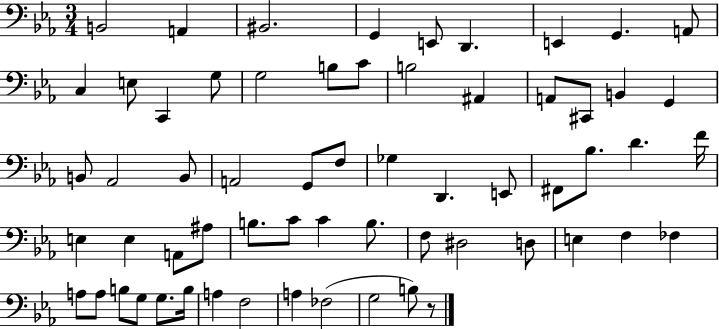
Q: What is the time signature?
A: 3/4